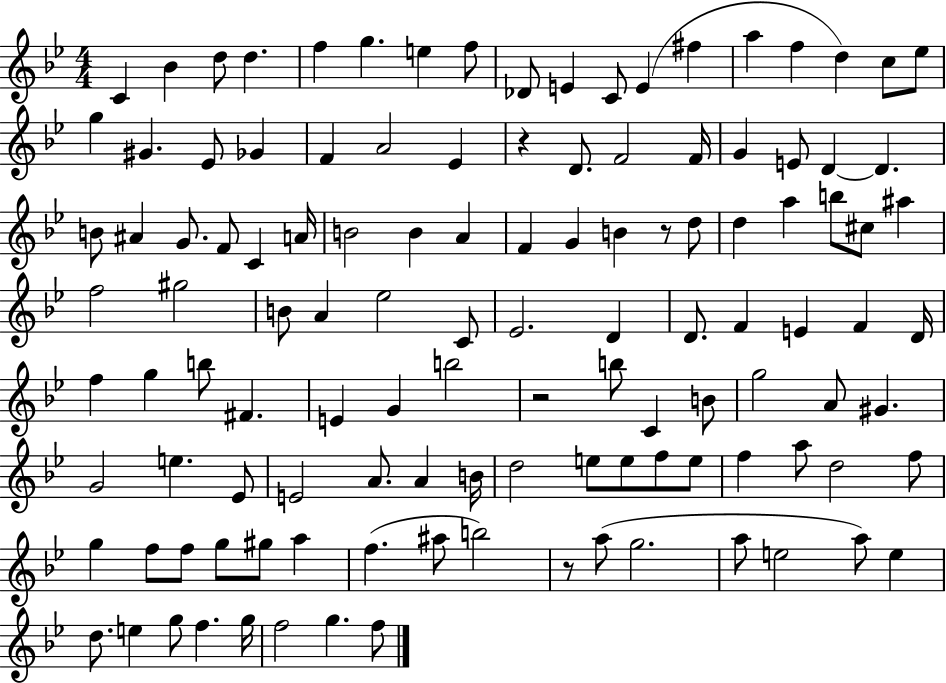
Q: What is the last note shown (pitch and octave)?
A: F5